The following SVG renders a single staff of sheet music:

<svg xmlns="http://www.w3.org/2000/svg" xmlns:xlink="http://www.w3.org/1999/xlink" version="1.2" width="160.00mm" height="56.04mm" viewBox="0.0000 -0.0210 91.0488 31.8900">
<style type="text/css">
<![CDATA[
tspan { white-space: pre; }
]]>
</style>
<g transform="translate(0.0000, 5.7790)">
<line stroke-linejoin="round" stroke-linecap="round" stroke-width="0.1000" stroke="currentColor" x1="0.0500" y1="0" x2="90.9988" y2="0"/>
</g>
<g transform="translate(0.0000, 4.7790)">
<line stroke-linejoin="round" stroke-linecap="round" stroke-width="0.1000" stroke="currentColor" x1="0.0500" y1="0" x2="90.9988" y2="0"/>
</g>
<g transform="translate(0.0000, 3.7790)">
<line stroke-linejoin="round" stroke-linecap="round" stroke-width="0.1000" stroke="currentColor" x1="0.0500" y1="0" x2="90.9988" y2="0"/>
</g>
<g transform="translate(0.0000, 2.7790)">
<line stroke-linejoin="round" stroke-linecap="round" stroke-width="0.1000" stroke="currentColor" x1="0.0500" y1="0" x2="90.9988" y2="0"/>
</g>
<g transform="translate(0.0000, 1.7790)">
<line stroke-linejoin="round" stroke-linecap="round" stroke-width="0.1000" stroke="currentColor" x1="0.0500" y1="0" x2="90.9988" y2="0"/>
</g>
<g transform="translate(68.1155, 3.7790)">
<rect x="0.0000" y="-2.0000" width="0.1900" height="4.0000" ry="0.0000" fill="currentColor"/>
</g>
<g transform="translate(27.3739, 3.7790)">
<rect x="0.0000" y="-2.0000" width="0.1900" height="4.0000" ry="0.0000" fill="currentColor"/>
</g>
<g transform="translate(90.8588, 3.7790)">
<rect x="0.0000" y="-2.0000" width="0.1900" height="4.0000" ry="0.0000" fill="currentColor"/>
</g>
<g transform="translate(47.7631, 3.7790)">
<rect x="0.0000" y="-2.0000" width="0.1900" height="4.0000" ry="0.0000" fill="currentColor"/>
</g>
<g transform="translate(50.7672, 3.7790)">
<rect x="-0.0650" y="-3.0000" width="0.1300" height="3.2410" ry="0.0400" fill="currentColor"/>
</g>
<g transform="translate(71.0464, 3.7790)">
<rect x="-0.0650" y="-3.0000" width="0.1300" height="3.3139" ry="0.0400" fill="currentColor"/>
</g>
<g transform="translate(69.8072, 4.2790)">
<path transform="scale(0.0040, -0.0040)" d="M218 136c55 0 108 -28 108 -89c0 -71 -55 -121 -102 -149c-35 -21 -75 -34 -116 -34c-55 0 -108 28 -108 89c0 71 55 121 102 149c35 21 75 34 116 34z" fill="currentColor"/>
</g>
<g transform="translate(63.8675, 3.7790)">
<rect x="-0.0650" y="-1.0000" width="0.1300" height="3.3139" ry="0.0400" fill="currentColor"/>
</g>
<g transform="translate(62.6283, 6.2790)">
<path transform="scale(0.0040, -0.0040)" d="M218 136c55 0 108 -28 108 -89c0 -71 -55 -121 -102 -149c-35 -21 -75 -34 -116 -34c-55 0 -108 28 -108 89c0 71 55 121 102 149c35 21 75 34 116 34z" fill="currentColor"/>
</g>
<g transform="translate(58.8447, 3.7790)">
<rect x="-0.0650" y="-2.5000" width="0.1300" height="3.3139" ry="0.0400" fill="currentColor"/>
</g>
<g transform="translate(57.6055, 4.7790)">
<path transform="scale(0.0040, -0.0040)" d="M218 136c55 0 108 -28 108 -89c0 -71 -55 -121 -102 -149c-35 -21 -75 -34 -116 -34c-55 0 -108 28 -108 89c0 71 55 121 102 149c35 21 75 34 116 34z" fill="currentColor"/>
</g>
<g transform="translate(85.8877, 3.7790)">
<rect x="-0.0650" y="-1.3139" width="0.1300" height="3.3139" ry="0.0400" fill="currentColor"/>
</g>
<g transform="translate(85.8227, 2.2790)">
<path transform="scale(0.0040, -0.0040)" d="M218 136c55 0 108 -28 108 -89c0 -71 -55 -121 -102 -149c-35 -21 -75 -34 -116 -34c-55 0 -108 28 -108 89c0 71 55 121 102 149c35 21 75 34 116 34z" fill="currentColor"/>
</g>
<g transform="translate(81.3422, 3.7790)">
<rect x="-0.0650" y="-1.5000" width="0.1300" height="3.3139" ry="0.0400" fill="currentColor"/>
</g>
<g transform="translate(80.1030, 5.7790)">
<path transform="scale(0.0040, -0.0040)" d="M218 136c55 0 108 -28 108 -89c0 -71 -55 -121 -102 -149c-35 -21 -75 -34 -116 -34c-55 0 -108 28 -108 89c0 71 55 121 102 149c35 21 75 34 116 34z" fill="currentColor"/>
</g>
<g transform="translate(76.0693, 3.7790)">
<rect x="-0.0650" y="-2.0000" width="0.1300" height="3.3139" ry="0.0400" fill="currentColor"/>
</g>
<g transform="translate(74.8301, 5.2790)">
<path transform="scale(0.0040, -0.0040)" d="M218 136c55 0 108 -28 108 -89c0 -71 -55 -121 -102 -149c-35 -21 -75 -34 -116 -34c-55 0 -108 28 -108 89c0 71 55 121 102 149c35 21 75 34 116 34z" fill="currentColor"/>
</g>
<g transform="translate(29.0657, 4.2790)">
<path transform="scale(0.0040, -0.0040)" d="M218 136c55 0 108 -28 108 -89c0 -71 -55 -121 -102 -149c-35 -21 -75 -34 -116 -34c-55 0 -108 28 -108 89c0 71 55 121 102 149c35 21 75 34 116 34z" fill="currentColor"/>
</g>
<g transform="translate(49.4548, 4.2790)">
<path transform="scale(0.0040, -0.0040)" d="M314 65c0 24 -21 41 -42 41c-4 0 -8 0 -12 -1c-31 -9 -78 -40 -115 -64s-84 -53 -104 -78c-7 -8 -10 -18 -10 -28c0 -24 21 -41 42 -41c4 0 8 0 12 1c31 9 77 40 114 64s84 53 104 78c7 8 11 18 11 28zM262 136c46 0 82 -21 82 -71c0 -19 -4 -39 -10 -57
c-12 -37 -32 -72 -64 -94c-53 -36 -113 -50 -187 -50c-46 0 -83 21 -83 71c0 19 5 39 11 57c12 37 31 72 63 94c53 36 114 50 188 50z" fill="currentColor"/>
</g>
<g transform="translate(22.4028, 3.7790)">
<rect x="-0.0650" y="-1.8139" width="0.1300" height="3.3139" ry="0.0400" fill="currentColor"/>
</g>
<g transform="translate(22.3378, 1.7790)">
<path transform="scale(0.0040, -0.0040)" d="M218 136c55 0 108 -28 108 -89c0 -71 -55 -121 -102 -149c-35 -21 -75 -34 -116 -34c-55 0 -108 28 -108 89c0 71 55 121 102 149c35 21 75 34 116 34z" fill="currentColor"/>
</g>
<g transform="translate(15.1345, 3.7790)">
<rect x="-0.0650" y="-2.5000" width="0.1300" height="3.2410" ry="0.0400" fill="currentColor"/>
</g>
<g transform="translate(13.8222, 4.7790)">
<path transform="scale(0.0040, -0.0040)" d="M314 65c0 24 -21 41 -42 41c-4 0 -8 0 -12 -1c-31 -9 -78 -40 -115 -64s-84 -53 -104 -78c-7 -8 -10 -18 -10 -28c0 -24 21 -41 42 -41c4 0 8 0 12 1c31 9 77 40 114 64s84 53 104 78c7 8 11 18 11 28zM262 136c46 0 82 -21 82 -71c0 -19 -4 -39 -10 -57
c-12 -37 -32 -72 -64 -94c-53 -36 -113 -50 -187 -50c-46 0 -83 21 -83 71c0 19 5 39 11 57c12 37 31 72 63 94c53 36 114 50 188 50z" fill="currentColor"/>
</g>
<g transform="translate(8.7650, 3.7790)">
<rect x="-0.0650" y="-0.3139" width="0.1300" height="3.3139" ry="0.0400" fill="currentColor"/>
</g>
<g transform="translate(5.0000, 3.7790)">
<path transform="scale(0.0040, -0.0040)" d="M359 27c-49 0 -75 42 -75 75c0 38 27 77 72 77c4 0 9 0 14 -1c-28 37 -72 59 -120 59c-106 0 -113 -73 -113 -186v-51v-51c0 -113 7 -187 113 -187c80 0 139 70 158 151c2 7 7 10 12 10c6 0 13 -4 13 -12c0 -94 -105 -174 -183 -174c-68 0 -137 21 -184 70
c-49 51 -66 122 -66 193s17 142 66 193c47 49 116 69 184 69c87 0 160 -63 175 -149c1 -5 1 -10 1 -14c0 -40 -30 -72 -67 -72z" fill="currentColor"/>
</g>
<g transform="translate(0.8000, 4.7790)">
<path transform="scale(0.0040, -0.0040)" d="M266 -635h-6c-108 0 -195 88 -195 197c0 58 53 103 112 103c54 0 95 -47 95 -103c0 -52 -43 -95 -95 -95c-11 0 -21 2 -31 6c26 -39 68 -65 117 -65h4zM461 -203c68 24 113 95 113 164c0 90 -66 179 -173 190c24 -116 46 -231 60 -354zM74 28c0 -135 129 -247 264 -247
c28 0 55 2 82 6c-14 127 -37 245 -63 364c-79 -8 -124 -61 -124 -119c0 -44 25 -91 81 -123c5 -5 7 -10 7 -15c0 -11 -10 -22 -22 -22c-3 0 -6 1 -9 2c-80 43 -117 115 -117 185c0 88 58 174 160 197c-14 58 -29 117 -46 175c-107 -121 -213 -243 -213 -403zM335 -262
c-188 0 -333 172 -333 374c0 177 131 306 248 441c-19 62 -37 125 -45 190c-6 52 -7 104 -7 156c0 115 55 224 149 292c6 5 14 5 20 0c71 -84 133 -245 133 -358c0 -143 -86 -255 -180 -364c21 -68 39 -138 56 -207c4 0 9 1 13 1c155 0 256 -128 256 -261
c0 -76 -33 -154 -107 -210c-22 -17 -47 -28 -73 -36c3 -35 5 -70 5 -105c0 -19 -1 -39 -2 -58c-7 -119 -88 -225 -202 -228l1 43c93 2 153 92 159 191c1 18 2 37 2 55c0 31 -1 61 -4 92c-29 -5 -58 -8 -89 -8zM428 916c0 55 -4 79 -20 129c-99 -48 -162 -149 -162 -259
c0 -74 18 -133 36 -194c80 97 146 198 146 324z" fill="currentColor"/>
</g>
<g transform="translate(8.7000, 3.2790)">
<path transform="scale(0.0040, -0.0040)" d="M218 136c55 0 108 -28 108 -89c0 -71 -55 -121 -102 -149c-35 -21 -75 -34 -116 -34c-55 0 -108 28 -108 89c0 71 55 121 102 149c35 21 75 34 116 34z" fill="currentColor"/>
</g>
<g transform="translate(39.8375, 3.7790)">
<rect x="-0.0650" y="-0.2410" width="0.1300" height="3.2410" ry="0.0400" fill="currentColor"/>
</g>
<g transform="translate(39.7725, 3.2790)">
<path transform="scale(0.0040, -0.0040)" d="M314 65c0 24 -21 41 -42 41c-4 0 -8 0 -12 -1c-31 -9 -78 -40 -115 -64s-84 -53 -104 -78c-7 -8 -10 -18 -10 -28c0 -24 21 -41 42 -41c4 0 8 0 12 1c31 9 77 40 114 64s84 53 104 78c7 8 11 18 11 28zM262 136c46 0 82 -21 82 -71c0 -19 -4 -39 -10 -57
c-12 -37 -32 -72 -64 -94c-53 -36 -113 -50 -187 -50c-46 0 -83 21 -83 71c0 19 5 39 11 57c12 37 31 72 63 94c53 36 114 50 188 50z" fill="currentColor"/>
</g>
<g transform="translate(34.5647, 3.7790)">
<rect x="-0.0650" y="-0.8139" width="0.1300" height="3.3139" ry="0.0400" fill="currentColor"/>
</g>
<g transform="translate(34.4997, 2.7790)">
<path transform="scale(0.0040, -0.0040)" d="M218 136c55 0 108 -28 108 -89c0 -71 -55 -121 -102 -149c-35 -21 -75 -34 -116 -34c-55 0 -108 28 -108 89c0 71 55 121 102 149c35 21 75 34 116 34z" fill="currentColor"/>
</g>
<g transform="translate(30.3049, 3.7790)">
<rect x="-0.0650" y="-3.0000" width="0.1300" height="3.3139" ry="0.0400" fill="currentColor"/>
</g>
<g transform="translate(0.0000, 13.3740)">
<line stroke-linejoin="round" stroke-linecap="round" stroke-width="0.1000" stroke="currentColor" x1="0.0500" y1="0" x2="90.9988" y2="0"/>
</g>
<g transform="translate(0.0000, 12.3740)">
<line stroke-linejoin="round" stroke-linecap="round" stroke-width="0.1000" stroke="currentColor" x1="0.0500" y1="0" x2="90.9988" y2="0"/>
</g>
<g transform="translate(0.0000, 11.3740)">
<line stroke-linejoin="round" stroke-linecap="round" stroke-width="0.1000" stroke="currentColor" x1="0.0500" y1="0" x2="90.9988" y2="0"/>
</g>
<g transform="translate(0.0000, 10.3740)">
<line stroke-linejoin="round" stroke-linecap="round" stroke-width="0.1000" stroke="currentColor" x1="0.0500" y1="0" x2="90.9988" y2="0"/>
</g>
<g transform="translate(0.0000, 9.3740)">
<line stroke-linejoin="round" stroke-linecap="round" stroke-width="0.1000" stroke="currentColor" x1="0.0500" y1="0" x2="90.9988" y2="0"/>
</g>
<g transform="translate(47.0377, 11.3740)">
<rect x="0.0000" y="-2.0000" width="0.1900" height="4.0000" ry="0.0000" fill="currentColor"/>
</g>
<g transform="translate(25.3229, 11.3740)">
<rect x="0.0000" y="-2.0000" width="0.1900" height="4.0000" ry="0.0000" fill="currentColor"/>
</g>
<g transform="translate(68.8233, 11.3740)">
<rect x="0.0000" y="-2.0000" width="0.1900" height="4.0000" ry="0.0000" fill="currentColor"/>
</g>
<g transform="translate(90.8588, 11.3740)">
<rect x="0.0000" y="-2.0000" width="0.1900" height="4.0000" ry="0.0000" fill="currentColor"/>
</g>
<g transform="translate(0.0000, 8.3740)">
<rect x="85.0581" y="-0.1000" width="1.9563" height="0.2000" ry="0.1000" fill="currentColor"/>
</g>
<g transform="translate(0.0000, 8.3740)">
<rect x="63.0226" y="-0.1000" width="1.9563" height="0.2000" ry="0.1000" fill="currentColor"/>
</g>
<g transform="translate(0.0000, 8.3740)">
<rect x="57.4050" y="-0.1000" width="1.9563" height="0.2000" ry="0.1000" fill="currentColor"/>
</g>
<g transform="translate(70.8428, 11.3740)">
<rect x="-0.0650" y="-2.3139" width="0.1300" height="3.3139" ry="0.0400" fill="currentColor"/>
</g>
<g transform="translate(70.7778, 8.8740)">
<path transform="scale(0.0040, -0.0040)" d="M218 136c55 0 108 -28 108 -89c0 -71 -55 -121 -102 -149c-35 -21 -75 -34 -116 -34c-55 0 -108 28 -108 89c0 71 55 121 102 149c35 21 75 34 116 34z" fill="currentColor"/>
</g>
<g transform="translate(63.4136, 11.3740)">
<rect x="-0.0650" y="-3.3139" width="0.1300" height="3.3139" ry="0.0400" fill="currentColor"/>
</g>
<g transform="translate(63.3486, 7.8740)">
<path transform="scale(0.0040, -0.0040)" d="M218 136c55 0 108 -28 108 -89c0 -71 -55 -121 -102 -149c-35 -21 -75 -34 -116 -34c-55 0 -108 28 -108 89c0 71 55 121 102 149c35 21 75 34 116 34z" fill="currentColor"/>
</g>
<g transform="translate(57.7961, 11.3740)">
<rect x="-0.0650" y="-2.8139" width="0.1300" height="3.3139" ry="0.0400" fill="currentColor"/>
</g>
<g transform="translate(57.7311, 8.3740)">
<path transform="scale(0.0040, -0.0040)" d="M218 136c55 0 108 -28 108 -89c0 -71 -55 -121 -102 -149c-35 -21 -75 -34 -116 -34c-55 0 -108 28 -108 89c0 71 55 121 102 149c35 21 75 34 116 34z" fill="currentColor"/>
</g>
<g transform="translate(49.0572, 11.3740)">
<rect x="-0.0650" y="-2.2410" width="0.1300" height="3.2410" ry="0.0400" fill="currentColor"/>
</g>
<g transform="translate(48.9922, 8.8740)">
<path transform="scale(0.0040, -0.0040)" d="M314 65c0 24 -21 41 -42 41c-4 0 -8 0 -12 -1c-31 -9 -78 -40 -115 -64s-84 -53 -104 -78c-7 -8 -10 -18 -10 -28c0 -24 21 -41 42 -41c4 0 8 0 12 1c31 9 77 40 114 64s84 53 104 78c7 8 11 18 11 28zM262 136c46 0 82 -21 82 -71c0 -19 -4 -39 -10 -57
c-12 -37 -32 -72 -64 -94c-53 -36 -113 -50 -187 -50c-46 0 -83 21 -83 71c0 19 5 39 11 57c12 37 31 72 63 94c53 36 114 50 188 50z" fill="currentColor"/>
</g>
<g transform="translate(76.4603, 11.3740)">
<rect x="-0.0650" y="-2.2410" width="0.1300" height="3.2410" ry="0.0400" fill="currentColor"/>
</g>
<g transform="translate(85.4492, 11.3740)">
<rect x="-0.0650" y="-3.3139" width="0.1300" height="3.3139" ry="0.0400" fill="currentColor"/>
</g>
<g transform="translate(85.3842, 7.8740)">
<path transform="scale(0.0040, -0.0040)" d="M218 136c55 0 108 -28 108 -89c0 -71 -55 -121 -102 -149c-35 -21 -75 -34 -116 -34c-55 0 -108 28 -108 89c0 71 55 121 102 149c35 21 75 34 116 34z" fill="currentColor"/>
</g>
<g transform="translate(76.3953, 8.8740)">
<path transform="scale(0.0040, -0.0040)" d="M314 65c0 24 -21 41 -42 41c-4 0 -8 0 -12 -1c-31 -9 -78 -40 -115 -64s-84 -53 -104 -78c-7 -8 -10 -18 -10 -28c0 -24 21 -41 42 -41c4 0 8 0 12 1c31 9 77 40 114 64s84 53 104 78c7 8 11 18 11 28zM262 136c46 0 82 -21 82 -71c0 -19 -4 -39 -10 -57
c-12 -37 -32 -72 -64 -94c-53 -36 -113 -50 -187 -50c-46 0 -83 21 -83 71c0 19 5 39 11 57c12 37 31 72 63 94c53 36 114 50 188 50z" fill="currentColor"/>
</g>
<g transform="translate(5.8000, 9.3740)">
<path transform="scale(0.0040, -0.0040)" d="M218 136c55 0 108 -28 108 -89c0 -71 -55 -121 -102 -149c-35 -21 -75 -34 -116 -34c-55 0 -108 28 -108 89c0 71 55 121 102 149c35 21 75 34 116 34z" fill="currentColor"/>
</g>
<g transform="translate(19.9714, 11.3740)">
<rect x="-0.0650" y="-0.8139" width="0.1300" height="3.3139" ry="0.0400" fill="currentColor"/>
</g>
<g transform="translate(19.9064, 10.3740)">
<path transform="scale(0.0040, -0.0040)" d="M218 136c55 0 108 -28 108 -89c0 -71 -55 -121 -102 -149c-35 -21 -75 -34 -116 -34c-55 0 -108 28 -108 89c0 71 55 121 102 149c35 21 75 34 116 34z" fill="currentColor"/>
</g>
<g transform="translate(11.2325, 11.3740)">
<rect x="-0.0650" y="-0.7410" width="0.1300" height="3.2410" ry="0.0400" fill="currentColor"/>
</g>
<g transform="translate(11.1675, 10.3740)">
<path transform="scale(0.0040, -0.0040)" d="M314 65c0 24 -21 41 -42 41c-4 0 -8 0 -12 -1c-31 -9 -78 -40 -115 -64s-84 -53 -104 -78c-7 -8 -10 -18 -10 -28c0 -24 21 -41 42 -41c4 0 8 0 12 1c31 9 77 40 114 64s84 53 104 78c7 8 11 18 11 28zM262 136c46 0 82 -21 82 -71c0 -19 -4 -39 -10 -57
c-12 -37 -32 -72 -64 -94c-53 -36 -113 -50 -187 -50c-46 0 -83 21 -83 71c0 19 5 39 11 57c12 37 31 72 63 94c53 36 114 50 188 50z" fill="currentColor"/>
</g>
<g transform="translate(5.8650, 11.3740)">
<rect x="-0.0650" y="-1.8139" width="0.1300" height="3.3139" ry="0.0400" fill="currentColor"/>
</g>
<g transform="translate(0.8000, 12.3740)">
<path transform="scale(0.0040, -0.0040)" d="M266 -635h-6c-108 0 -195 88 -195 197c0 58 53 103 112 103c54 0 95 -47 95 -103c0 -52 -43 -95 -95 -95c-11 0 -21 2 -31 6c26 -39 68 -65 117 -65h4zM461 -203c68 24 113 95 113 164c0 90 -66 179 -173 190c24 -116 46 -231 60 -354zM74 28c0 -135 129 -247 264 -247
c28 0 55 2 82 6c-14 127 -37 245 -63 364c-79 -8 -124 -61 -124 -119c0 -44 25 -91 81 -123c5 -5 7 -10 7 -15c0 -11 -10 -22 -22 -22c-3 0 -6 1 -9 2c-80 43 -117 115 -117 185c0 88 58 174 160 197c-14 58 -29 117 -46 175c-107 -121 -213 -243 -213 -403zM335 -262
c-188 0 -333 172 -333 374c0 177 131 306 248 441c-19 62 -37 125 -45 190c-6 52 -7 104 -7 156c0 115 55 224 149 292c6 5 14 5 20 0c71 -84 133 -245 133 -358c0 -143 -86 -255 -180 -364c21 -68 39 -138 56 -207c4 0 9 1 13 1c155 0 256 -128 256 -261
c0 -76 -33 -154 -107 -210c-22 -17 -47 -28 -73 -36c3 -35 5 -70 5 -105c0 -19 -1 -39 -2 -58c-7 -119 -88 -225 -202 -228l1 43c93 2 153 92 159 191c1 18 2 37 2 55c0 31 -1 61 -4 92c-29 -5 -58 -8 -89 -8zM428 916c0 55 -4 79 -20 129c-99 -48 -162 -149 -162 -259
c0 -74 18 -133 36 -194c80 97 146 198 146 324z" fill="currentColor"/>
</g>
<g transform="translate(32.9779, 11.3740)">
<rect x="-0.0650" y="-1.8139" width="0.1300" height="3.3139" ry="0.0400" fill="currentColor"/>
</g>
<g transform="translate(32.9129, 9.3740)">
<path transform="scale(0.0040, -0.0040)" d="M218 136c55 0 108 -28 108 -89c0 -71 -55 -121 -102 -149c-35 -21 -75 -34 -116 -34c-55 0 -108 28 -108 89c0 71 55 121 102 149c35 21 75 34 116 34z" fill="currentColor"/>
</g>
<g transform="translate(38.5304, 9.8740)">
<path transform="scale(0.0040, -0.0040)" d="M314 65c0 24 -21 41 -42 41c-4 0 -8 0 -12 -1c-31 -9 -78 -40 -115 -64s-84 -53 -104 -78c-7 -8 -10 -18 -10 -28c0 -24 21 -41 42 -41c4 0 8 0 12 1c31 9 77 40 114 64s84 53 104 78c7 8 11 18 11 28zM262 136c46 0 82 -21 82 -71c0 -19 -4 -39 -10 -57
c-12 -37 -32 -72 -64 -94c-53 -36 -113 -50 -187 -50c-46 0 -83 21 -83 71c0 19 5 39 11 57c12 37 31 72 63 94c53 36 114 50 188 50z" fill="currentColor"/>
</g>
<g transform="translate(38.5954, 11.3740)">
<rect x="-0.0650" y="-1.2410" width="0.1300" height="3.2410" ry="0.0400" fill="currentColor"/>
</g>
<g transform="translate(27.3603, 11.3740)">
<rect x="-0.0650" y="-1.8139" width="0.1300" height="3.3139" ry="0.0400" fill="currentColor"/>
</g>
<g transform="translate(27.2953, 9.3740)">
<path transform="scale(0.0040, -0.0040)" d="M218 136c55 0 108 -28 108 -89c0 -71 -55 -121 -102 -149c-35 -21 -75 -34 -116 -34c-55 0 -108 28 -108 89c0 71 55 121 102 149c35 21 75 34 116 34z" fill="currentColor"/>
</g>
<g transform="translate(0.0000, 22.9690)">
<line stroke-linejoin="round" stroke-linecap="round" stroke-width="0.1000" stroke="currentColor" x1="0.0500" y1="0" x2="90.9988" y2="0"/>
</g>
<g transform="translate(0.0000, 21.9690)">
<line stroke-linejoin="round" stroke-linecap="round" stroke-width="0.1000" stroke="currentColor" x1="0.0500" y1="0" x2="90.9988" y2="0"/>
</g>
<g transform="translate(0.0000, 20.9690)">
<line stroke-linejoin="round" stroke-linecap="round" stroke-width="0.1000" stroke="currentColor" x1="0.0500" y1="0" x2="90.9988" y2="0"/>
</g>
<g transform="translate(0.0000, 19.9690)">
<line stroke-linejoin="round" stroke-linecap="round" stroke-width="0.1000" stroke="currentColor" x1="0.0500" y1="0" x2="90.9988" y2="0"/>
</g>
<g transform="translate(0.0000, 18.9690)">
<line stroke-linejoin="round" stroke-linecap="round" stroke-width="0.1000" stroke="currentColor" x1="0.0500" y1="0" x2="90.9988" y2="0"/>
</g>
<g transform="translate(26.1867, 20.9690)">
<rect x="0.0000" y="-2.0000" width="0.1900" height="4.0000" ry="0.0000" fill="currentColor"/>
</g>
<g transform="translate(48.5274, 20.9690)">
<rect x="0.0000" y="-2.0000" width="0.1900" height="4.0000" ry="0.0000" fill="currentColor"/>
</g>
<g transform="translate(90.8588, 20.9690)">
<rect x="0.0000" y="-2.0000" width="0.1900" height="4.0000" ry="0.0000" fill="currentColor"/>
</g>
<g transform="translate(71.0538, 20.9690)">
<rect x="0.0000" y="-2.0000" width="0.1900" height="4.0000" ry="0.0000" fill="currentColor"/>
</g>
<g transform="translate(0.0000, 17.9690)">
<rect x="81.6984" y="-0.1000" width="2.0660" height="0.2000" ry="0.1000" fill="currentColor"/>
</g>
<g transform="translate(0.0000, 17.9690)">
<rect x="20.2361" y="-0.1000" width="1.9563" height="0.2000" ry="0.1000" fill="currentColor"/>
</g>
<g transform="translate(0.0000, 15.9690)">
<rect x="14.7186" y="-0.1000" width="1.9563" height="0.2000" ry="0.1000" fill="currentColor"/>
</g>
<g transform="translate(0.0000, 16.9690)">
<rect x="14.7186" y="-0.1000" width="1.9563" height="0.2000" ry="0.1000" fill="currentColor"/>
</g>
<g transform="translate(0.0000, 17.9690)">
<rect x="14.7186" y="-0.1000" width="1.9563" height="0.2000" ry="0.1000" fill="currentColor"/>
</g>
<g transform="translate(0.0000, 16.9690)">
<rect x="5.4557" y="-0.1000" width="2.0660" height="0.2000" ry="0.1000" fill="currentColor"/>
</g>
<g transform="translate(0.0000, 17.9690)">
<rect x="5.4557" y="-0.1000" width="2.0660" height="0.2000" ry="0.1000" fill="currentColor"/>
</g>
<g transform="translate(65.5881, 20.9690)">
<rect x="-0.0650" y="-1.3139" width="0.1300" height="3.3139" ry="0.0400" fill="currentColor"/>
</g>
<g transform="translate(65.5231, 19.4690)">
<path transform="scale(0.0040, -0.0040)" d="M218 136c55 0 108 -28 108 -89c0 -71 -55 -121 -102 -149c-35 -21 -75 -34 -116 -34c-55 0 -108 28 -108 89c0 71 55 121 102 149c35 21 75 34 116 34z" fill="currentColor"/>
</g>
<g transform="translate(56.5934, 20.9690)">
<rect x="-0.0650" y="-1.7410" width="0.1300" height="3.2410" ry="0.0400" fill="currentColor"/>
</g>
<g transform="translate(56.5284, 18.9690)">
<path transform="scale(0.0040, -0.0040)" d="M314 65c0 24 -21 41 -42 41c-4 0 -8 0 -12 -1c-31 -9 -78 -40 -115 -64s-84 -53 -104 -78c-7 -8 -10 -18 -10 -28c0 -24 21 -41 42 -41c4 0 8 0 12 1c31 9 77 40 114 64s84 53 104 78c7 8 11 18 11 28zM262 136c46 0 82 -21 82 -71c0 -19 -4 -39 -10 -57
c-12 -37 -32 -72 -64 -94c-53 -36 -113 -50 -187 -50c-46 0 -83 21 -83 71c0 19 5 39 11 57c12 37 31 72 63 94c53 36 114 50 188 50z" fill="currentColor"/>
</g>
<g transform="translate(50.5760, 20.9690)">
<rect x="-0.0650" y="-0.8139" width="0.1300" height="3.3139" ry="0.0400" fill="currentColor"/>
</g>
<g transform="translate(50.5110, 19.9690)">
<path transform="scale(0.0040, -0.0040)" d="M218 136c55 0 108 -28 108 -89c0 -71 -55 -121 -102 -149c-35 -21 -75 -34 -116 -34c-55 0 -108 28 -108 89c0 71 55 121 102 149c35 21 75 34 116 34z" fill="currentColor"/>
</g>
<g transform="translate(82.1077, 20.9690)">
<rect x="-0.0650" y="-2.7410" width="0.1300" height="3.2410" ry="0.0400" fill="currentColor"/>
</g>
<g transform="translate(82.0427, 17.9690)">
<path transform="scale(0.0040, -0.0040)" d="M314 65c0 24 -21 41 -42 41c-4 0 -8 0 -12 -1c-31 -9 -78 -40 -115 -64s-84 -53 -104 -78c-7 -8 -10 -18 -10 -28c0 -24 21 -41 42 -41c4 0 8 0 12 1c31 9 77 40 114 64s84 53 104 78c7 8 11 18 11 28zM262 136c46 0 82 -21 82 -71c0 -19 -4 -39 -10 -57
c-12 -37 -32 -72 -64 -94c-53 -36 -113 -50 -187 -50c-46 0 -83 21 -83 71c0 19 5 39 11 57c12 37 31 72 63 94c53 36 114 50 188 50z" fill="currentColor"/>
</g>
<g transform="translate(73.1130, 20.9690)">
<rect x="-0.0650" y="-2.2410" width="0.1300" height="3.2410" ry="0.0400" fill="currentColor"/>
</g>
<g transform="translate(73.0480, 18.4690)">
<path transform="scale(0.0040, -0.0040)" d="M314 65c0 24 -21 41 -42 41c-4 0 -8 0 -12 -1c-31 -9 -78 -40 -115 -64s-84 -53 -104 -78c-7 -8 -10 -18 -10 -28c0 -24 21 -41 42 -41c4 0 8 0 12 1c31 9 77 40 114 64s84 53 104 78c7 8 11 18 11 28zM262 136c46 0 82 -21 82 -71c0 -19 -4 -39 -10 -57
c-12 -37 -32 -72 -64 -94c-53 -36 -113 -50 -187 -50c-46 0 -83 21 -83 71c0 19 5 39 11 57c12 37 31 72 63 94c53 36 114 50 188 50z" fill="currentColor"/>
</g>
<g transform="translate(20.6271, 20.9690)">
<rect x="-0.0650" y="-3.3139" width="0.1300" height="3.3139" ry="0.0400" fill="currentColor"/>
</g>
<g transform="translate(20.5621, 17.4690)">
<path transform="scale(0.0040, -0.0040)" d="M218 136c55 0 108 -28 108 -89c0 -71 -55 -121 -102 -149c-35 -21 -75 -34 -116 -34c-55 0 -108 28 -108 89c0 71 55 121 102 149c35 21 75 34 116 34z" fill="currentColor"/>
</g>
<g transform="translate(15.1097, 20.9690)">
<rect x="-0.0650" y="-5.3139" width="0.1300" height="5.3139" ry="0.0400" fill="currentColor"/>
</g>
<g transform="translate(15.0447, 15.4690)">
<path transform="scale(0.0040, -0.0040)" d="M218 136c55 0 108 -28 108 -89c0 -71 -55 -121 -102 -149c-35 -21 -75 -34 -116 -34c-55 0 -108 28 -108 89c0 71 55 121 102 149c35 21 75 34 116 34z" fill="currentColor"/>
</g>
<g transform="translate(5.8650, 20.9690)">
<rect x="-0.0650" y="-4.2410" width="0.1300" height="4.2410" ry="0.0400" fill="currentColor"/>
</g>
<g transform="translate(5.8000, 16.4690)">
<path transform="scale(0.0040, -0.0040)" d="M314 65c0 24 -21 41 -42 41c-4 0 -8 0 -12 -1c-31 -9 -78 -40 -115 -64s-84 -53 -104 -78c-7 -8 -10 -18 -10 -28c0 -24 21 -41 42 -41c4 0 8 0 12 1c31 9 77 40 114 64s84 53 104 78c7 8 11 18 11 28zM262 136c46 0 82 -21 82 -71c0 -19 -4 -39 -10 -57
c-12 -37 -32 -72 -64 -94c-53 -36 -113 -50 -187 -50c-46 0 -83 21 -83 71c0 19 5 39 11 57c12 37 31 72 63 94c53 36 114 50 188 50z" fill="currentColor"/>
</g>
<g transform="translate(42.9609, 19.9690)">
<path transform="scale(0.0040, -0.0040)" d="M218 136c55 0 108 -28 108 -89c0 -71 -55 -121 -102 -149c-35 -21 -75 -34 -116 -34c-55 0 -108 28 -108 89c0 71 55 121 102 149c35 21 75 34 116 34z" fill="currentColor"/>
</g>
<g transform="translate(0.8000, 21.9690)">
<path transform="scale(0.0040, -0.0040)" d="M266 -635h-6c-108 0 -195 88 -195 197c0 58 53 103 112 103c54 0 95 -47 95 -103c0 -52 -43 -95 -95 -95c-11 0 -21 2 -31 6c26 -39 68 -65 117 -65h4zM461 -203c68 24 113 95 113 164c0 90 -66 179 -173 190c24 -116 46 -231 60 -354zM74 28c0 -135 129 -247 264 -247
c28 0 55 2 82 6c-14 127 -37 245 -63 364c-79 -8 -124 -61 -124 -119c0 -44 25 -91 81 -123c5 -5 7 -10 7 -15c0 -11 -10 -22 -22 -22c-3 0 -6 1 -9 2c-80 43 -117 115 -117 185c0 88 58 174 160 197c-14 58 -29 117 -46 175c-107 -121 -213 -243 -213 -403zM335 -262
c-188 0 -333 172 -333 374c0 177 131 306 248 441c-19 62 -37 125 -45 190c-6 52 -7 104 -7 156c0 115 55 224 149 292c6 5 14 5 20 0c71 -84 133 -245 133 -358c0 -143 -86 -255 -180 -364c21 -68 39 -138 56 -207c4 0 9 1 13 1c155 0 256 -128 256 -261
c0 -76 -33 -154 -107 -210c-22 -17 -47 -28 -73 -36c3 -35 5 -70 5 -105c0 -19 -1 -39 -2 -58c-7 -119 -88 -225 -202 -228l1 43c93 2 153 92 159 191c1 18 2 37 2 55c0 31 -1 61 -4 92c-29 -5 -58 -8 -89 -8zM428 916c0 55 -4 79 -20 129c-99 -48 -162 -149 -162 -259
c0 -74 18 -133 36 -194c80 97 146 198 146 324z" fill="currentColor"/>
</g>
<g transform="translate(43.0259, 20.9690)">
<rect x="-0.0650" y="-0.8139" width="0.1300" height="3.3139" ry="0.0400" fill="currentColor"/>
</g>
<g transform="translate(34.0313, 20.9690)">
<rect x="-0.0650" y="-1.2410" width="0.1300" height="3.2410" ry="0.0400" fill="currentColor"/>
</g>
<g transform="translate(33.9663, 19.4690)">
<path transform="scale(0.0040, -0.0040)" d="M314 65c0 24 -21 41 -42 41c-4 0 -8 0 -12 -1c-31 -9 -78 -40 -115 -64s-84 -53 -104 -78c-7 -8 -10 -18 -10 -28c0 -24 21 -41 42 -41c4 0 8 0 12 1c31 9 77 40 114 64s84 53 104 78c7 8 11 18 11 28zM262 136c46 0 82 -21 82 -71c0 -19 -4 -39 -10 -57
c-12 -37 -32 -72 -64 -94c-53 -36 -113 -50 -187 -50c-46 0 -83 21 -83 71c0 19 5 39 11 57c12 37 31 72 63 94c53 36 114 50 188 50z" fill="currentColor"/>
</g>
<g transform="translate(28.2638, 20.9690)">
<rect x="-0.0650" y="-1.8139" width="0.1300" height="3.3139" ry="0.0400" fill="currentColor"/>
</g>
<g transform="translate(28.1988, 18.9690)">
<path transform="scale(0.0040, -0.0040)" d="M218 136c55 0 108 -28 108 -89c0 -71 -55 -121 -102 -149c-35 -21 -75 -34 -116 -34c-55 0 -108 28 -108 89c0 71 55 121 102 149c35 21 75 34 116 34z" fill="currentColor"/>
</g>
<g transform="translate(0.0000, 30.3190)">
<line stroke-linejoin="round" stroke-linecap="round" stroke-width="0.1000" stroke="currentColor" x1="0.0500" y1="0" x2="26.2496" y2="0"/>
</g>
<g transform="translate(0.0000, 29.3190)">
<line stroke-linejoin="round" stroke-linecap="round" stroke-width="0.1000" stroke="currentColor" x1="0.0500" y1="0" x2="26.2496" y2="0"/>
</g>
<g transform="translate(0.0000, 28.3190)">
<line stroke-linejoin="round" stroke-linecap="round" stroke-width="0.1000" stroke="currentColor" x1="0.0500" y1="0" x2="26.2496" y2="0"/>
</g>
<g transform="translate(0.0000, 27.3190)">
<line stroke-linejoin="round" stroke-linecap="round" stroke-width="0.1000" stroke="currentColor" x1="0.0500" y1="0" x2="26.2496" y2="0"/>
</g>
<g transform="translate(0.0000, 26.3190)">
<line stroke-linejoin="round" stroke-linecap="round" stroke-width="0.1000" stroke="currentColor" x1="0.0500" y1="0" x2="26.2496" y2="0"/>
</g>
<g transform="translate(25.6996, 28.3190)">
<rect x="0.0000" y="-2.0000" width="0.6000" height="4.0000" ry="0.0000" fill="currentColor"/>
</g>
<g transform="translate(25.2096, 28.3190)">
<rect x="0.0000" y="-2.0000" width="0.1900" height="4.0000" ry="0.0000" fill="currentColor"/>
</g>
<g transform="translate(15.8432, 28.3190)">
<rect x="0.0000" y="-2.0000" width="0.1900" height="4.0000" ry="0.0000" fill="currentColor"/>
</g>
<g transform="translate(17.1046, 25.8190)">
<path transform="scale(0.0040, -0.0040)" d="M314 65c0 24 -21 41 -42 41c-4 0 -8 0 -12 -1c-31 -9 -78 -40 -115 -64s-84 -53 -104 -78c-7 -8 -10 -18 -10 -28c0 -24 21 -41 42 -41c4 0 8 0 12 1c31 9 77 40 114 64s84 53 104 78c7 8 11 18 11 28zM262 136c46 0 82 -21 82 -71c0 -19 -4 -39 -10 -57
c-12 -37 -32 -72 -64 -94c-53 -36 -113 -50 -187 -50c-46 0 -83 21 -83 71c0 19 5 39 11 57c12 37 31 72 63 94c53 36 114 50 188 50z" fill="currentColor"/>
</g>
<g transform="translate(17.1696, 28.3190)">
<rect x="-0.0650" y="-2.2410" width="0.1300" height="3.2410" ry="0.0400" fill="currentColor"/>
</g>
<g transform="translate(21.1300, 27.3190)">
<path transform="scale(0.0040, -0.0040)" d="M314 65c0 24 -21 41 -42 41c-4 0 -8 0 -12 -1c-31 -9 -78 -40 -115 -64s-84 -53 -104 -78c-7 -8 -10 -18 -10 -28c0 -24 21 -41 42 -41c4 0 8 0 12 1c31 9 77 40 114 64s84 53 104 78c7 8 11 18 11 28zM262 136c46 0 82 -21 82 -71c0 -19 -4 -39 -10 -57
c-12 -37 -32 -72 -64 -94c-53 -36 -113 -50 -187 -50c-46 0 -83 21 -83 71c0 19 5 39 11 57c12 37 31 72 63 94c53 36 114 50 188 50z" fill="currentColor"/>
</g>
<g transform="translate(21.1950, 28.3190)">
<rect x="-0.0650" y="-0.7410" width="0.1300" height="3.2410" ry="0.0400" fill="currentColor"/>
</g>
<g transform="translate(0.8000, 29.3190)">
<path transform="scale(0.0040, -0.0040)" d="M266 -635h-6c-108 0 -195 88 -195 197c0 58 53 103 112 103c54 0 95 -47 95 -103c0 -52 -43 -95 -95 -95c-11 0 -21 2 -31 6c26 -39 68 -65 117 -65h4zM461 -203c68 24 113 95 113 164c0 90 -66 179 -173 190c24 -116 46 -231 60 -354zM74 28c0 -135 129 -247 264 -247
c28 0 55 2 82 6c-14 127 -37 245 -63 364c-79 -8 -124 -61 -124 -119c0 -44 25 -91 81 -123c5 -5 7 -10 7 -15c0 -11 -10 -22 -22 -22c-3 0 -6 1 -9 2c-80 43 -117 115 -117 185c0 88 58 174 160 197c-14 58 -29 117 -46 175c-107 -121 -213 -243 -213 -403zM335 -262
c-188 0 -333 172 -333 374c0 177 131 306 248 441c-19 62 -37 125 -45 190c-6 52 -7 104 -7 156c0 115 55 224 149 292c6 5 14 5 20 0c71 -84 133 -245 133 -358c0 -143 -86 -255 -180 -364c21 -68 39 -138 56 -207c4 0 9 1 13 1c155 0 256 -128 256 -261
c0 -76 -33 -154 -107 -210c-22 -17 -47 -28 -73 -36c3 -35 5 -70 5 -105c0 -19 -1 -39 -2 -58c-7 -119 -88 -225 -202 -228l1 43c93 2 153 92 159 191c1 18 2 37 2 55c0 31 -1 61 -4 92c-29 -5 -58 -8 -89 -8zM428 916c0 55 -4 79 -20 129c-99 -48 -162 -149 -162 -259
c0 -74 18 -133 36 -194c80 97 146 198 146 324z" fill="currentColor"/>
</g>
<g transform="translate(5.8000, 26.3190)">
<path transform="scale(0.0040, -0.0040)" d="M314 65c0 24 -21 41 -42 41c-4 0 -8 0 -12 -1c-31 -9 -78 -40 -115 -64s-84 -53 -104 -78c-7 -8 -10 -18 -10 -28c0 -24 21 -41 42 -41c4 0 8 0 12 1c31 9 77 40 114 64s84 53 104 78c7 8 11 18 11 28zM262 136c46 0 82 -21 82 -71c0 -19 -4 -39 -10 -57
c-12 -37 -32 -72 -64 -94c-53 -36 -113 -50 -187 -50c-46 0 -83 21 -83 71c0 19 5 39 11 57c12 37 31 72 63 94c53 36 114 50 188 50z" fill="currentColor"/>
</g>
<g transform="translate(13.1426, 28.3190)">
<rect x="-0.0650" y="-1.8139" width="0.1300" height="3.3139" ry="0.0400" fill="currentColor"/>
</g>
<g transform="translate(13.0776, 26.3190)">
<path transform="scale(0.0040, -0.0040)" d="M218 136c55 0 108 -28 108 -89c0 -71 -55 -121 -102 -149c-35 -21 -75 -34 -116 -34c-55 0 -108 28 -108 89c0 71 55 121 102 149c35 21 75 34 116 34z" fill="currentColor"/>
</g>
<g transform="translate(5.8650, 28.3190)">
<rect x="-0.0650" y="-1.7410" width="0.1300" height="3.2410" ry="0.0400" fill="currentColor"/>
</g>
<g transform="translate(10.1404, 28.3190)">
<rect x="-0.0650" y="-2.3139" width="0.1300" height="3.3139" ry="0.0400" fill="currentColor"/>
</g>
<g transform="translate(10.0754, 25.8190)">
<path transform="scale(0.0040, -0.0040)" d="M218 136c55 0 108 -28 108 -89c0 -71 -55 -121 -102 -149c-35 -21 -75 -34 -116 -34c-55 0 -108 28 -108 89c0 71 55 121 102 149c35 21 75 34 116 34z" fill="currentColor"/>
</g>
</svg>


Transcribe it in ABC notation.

X:1
T:
M:C
L:1/8
K:C
c2 G4 f2 | A2 d2 c4 | A4 G2 D2 | A2 F2 E2 e2 |
f2 d4 d2 | f2 f2 e4 | g4 a2 b2 | g2 g4 b2 |
d'4 f'2 b2 | f2 e4 d2 | d2 f4 e2 | g4 a4 |
f4 g2 f2 | g4 d4 |]